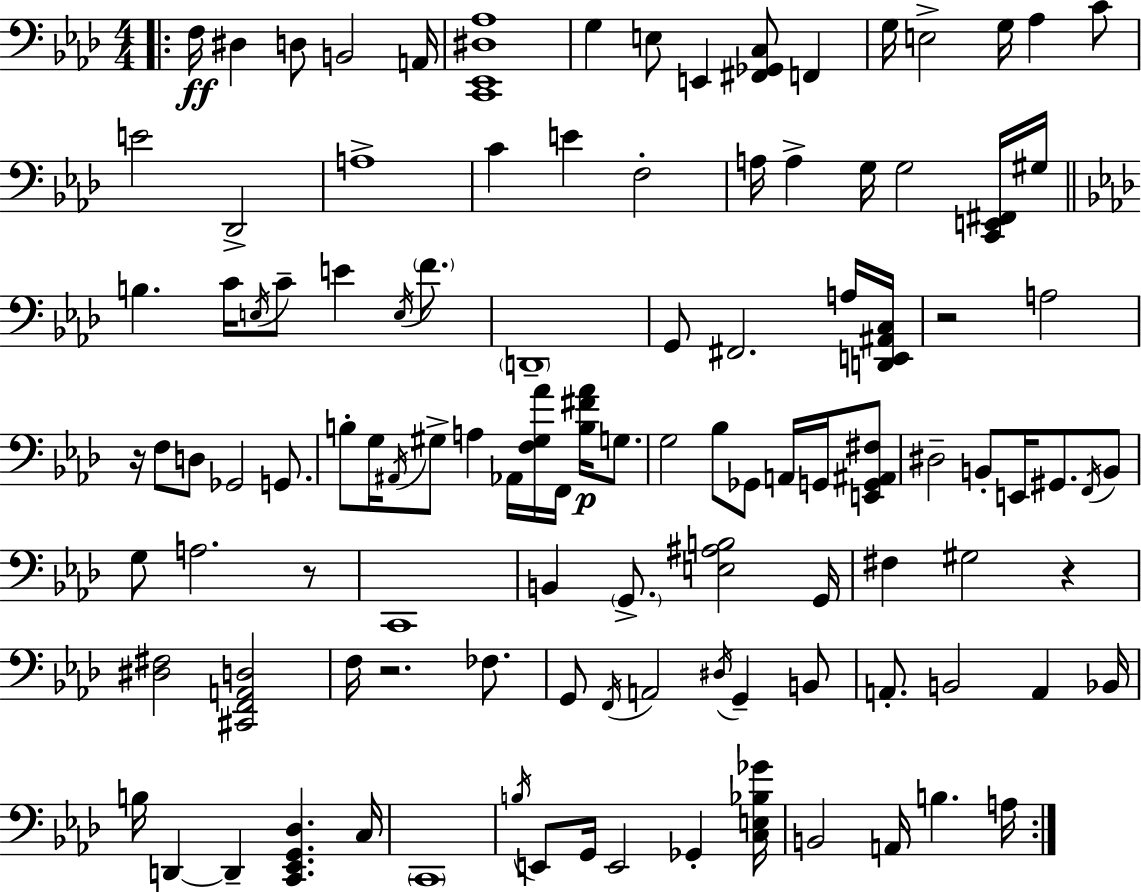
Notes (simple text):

F3/s D#3/q D3/e B2/h A2/s [C2,Eb2,D#3,Ab3]/w G3/q E3/e E2/q [F#2,Gb2,C3]/e F2/q G3/s E3/h G3/s Ab3/q C4/e E4/h Db2/h A3/w C4/q E4/q F3/h A3/s A3/q G3/s G3/h [C2,E2,F#2]/s G#3/s B3/q. C4/s {E3/s} C4/e E4/q {E3/s} F4/e. D2/w G2/e F#2/h. A3/s [D2,E2,A#2,C3]/s R/h A3/h R/s F3/e D3/e Gb2/h G2/e. B3/e G3/s {A#2/s} G#3/e A3/q Ab2/s [F3,G#3,Ab4]/s F2/s [B3,F#4,Ab4]/s G3/e. G3/h Bb3/e Gb2/e A2/s G2/s [E2,G2,A#2,F#3]/e D#3/h B2/e E2/s G#2/e. {F2/s} B2/e G3/e A3/h. R/e C2/w B2/q G2/e. [E3,A#3,B3]/h G2/s F#3/q G#3/h R/q [D#3,F#3]/h [C#2,F2,A2,D3]/h F3/s R/h. Fb3/e. G2/e {F2/s} A2/h {D#3/s} G2/q B2/e A2/e. B2/h A2/q Bb2/s B3/s D2/q D2/q [C2,Eb2,G2,Db3]/q. C3/s C2/w {B3/s} E2/e G2/s E2/h Gb2/q [C3,E3,Bb3,Gb4]/s B2/h A2/s B3/q. A3/s